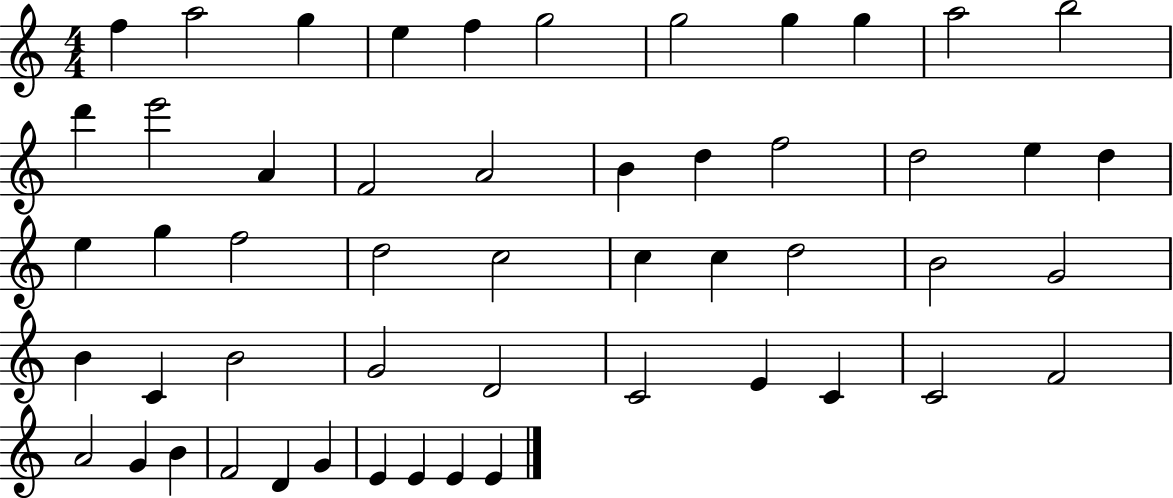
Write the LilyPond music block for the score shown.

{
  \clef treble
  \numericTimeSignature
  \time 4/4
  \key c \major
  f''4 a''2 g''4 | e''4 f''4 g''2 | g''2 g''4 g''4 | a''2 b''2 | \break d'''4 e'''2 a'4 | f'2 a'2 | b'4 d''4 f''2 | d''2 e''4 d''4 | \break e''4 g''4 f''2 | d''2 c''2 | c''4 c''4 d''2 | b'2 g'2 | \break b'4 c'4 b'2 | g'2 d'2 | c'2 e'4 c'4 | c'2 f'2 | \break a'2 g'4 b'4 | f'2 d'4 g'4 | e'4 e'4 e'4 e'4 | \bar "|."
}